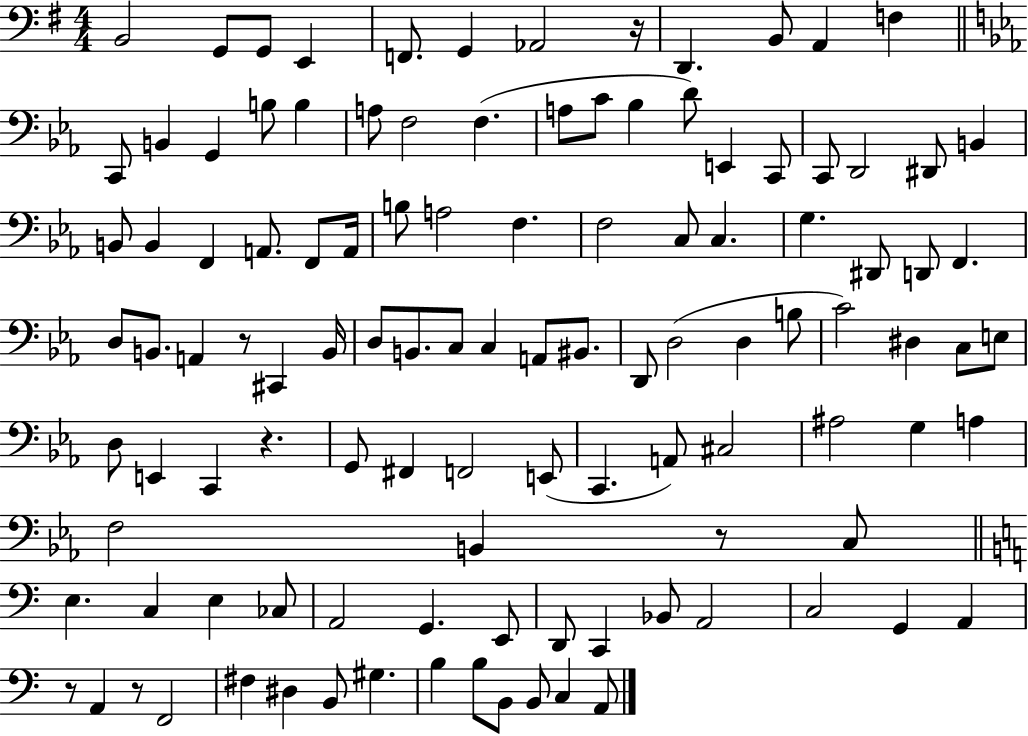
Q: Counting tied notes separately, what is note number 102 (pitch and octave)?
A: B3